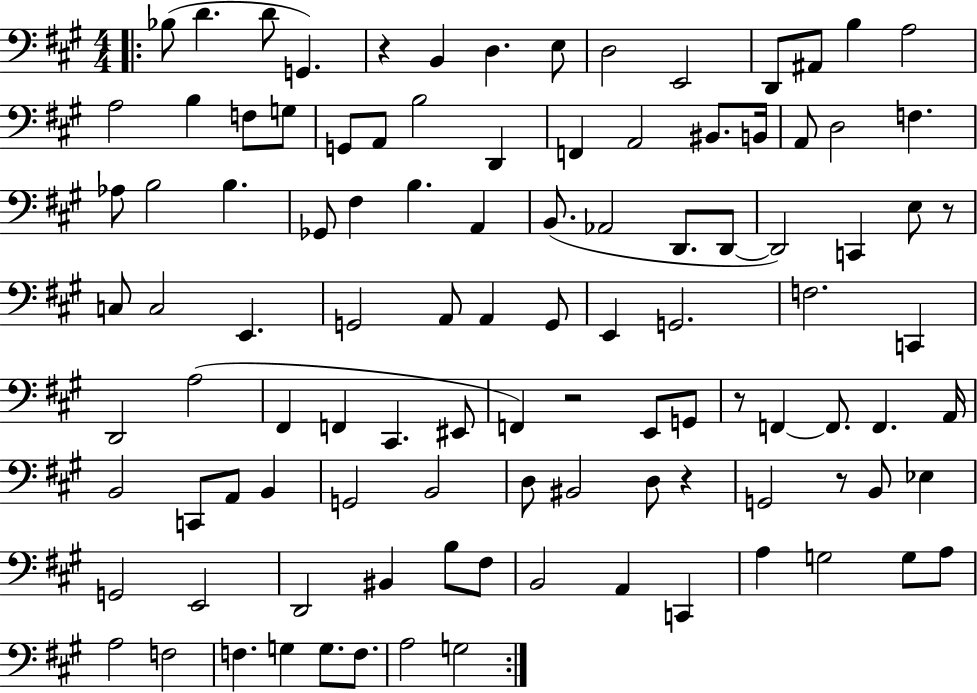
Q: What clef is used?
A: bass